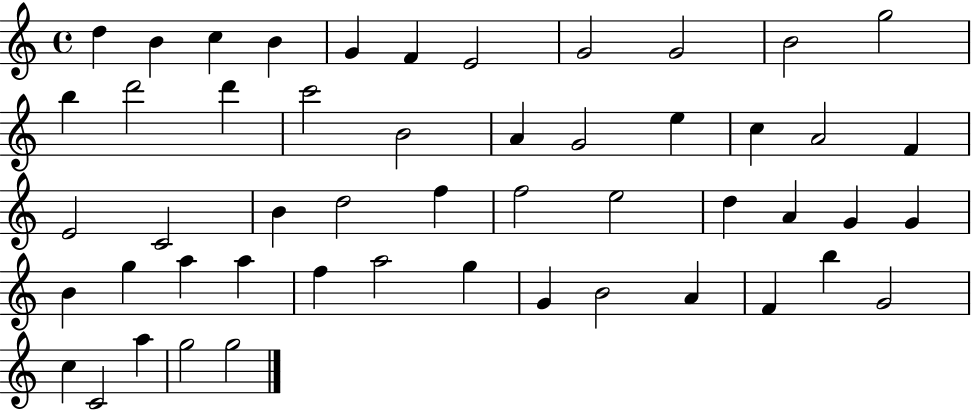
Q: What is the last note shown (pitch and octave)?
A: G5